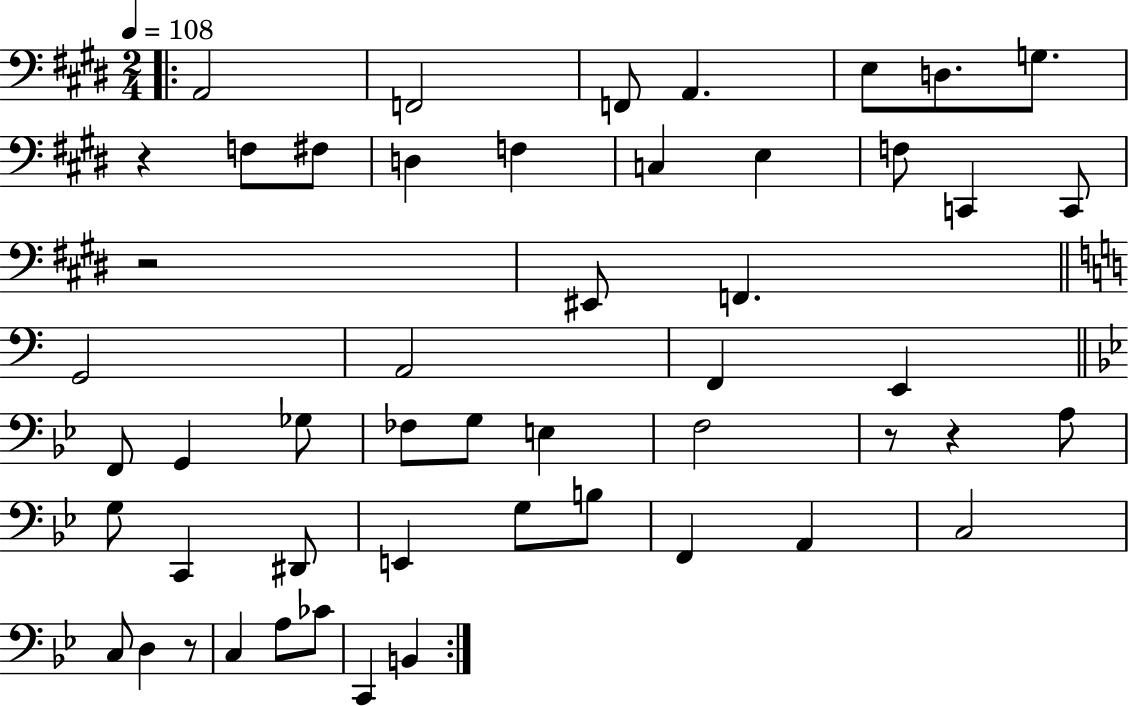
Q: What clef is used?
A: bass